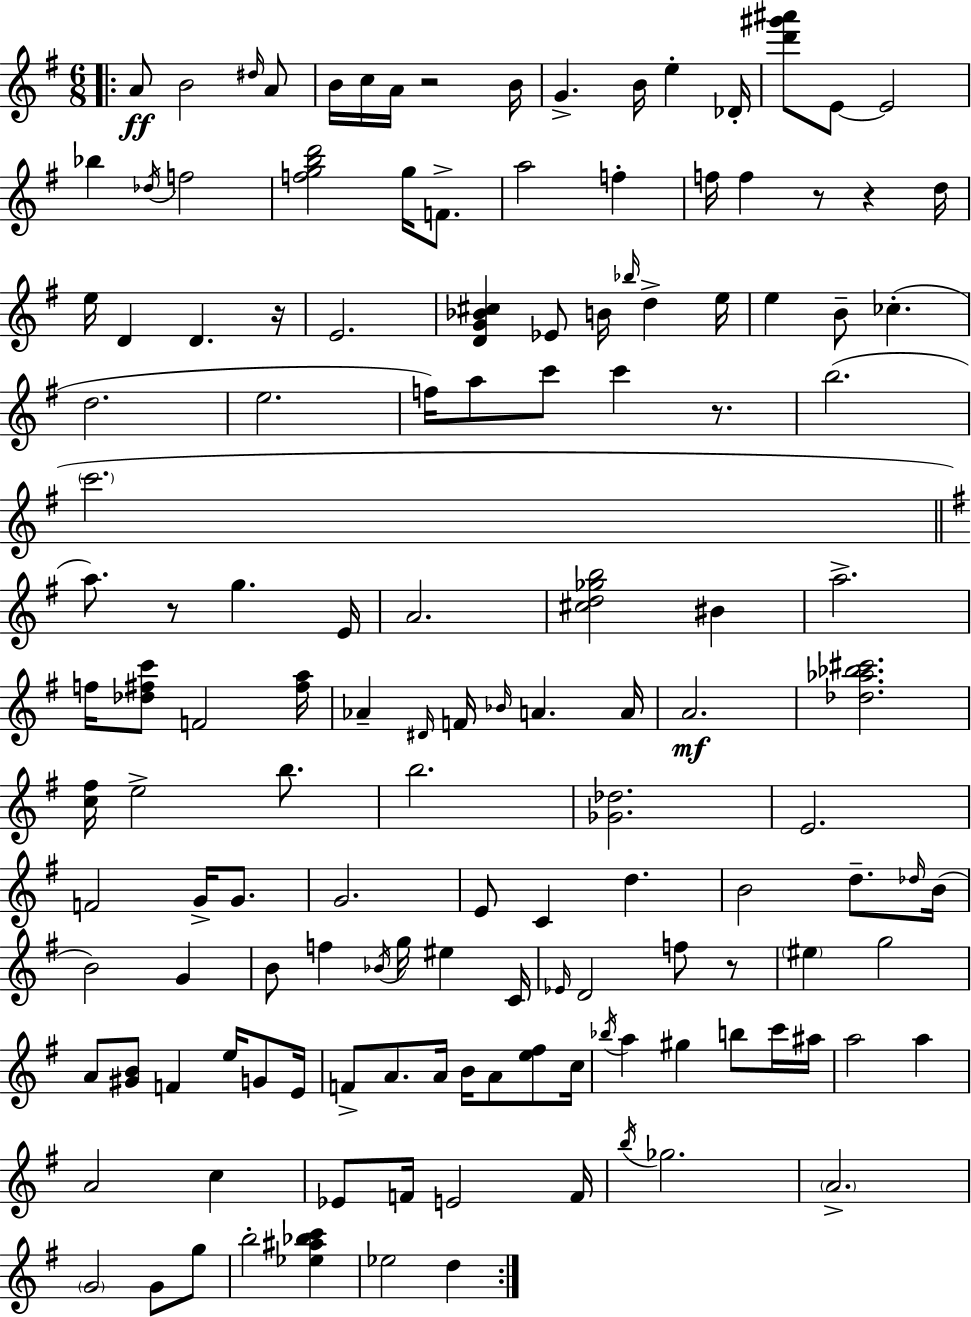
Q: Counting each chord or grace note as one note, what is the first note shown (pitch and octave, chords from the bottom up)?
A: A4